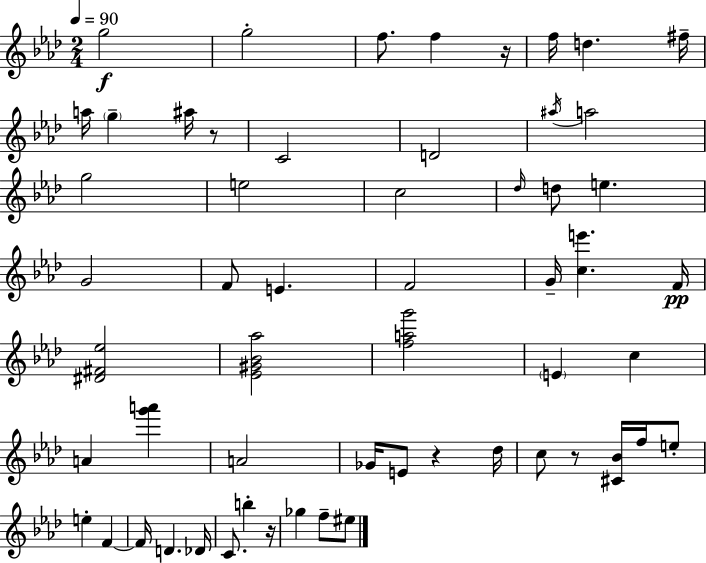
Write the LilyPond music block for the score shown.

{
  \clef treble
  \numericTimeSignature
  \time 2/4
  \key aes \major
  \tempo 4 = 90
  g''2\f | g''2-. | f''8. f''4 r16 | f''16 d''4. fis''16-- | \break a''16 \parenthesize g''4-- ais''16 r8 | c'2 | d'2 | \acciaccatura { ais''16 } a''2 | \break g''2 | e''2 | c''2 | \grace { des''16 } d''8 e''4. | \break g'2 | f'8 e'4. | f'2 | g'16-- <c'' e'''>4. f'16\pp | \break <dis' fis' ees''>2 | <ees' gis' bes' aes''>2 | <f'' a'' g'''>2 | \parenthesize e'4 c''4 | \break a'4 <g''' a'''>4 | a'2 | ges'16 e'8 r4 des''16 | c''8 r8 <cis' bes'>16 f''16 e''8-. | \break e''4-. f'4~ | f'16 d'4. des'16 | c'8. b''4-. r16 | ges''4 f''8-- eis''8 | \break \bar "|."
}